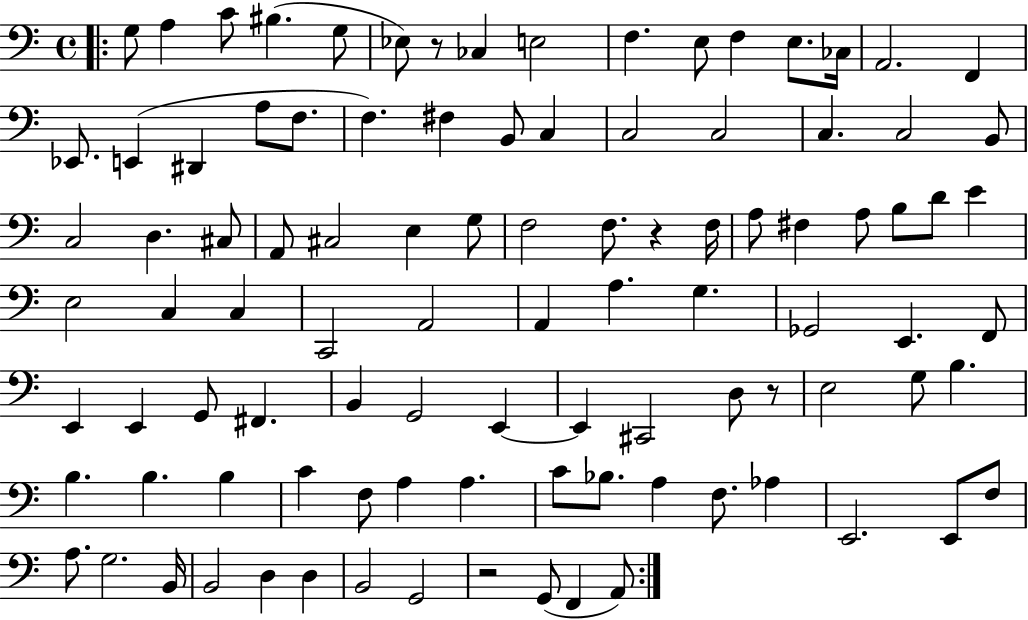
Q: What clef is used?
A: bass